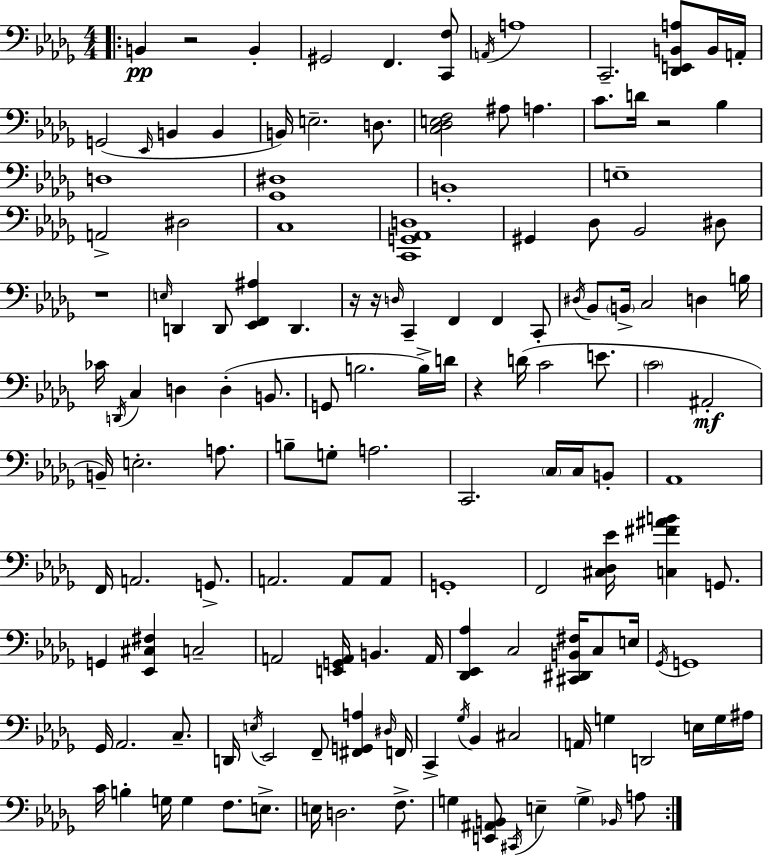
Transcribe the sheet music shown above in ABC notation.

X:1
T:
M:4/4
L:1/8
K:Bbm clef=bass
|: !pp!=B,,2 z4 .=B,,2 | ^G,,4 F,,3 [C,,F,] | {/=A,,/2} =A,8 | !tenuto!C,,6 [D,,=E,,=B,,=A,] =B,,/2 .=A,,/2 |
(=G,,4 {E,,/2} =B,,2 =B,,2 | =B,,/2) !tenuto!=E,6 =D,3/2 | [C,D,=E,F,]4 ^A, =A,3 | C3/2 =D/2 z4 B,2 |
=D,8 | [G,,^D,]8 | .=B,,8 | !tenuto!=E,8 |
!accent!=A,,4 ^D,4 | C,8 | [C,,=G,,A,,=D,]8 | ^G,,2 D, B,,4 ^D, |
z8 | {=E,/2} =D,,2 =D,, [_E,,F,,^A,]2 =D,,3 | z/2 z/2 {=D,/2} !tenuto!C,,2 F,,2 F,,2 .C,, | {/^D,/2} B,, !accent!=B,,/2 C,4 =D,2 =B,/2 |
_C/2 {/=D,,/2} =C,2 =D,2 (.=D,2 =B,,3/2 | =G,, =B,6 !accent!=B,/2) =D/2 | z2 (=D/2 C4 =E3/2 | C4 !mf!.^A,,4 |
!tenuto!=B,,/2) .=E,6 =A,3/2 | !tenuto!=B, .=G, =A,6 | C,,6 C,/2 C,/2 .=B,, | A,,8 |
F,,/2 =A,,6 !accent!=G,,3/2 | =A,,6 =A,, =A,, | .=G,,8 | F,,4 [^C,D,E]/2 [=C,^F^A=B]2 =G,,3/2 |
=G,,2 [E,,^C,^F,]2 !tenuto!=C,4 | =A,,4 [=E,,=G,,=A,,]/2 =B,,3 =A,,/2 | [D,,E,,A,]2 C,4 [^C,,^D,,=B,,^F,]/2 =C, =E,/2 | {/G,,/2} =G,,8 |
G,,/2 A,,6 !tenuto!C,3/2 | =D,,/2 {/=E,/2} _E,,4 !tenuto!F,, [^F,,=G,,=A,]2 {^D,/2} =F,,/2 | !accent!C,,2 {/G,/2} B,,2 ^C,4 | =A,,/2 =G,2 =D,,4 =E,/2 =G,/2 ^A,/2 |
C/2 .=B,2 =G,/2 =G,2 F,3/2 !accent!=E,3/2 | =E,/2 =D,6 !accent!F,3/2 | =G,2 [=E,,^A,,=B,,] {/^C,,/2} !tenuto!=E,2 !accent!=G,2 {_B,,/2} =A, :|